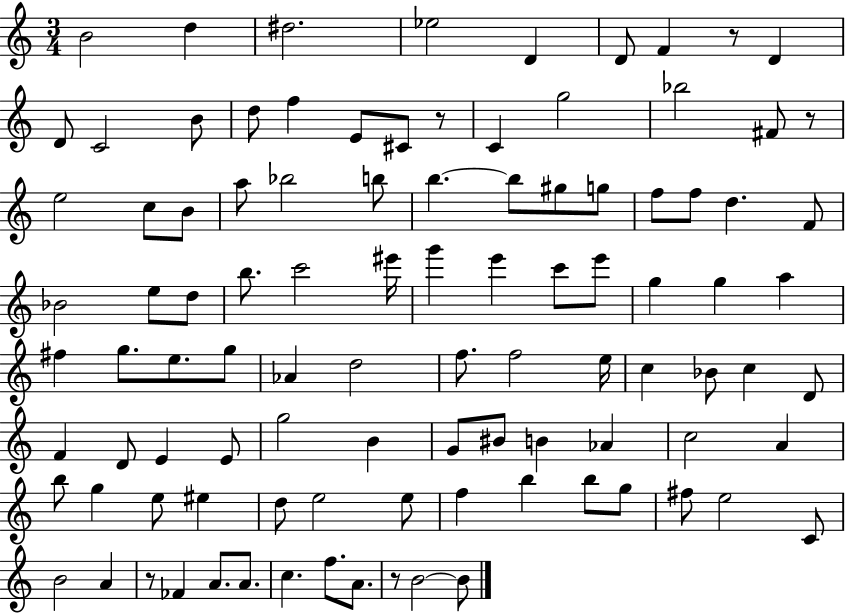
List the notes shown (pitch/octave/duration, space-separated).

B4/h D5/q D#5/h. Eb5/h D4/q D4/e F4/q R/e D4/q D4/e C4/h B4/e D5/e F5/q E4/e C#4/e R/e C4/q G5/h Bb5/h F#4/e R/e E5/h C5/e B4/e A5/e Bb5/h B5/e B5/q. B5/e G#5/e G5/e F5/e F5/e D5/q. F4/e Bb4/h E5/e D5/e B5/e. C6/h E#6/s G6/q E6/q C6/e E6/e G5/q G5/q A5/q F#5/q G5/e. E5/e. G5/e Ab4/q D5/h F5/e. F5/h E5/s C5/q Bb4/e C5/q D4/e F4/q D4/e E4/q E4/e G5/h B4/q G4/e B#4/e B4/q Ab4/q C5/h A4/q B5/e G5/q E5/e E#5/q D5/e E5/h E5/e F5/q B5/q B5/e G5/e F#5/e E5/h C4/e B4/h A4/q R/e Fb4/q A4/e. A4/e. C5/q. F5/e. A4/e. R/e B4/h B4/e